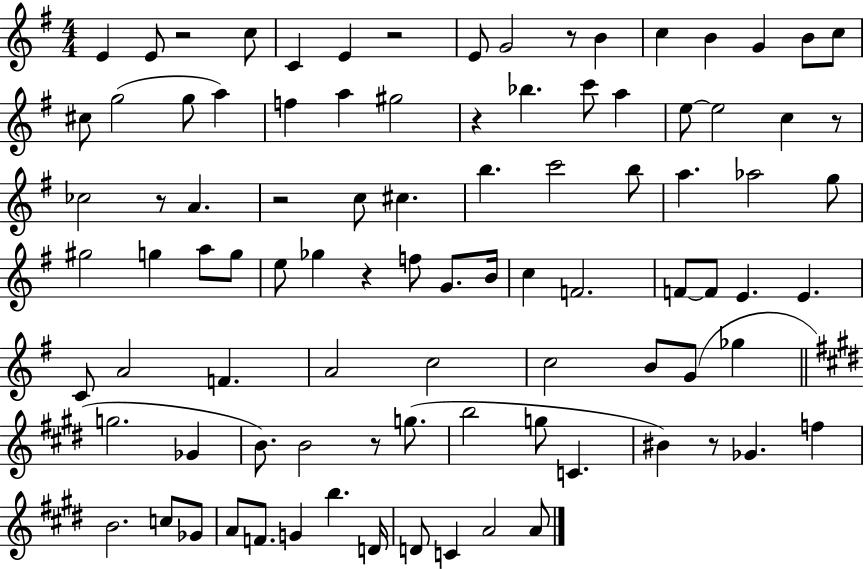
E4/q E4/e R/h C5/e C4/q E4/q R/h E4/e G4/h R/e B4/q C5/q B4/q G4/q B4/e C5/e C#5/e G5/h G5/e A5/q F5/q A5/q G#5/h R/q Bb5/q. C6/e A5/q E5/e E5/h C5/q R/e Cb5/h R/e A4/q. R/h C5/e C#5/q. B5/q. C6/h B5/e A5/q. Ab5/h G5/e G#5/h G5/q A5/e G5/e E5/e Gb5/q R/q F5/e G4/e. B4/s C5/q F4/h. F4/e F4/e E4/q. E4/q. C4/e A4/h F4/q. A4/h C5/h C5/h B4/e G4/e Gb5/q G5/h. Gb4/q B4/e. B4/h R/e G5/e. B5/h G5/e C4/q. B#4/q R/e Gb4/q. F5/q B4/h. C5/e Gb4/e A4/e F4/e. G4/q B5/q. D4/s D4/e C4/q A4/h A4/e